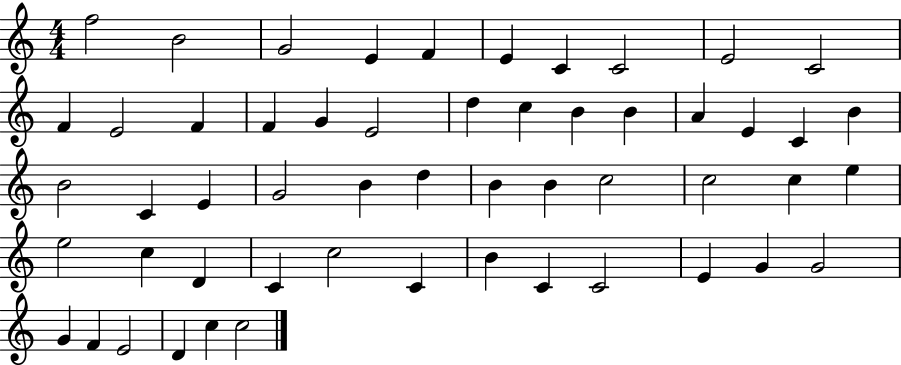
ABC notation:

X:1
T:
M:4/4
L:1/8
K:C
f4 B4 | G4 E2 F2 | E2 C2 C4 | E4 C4 |
F2 E4 F2 | F2 G2 E4 | d2 c2 B2 B2 | A2 E2 C2 B2 |
B4 C2 E2 | G4 B2 d2 | B2 B2 c4 | c4 c2 e2 |
e4 c2 D2 | C2 c4 C2 | B2 C2 C4 | E2 G2 G4 |
G2 F2 E4 | D2 c2 c4 |]